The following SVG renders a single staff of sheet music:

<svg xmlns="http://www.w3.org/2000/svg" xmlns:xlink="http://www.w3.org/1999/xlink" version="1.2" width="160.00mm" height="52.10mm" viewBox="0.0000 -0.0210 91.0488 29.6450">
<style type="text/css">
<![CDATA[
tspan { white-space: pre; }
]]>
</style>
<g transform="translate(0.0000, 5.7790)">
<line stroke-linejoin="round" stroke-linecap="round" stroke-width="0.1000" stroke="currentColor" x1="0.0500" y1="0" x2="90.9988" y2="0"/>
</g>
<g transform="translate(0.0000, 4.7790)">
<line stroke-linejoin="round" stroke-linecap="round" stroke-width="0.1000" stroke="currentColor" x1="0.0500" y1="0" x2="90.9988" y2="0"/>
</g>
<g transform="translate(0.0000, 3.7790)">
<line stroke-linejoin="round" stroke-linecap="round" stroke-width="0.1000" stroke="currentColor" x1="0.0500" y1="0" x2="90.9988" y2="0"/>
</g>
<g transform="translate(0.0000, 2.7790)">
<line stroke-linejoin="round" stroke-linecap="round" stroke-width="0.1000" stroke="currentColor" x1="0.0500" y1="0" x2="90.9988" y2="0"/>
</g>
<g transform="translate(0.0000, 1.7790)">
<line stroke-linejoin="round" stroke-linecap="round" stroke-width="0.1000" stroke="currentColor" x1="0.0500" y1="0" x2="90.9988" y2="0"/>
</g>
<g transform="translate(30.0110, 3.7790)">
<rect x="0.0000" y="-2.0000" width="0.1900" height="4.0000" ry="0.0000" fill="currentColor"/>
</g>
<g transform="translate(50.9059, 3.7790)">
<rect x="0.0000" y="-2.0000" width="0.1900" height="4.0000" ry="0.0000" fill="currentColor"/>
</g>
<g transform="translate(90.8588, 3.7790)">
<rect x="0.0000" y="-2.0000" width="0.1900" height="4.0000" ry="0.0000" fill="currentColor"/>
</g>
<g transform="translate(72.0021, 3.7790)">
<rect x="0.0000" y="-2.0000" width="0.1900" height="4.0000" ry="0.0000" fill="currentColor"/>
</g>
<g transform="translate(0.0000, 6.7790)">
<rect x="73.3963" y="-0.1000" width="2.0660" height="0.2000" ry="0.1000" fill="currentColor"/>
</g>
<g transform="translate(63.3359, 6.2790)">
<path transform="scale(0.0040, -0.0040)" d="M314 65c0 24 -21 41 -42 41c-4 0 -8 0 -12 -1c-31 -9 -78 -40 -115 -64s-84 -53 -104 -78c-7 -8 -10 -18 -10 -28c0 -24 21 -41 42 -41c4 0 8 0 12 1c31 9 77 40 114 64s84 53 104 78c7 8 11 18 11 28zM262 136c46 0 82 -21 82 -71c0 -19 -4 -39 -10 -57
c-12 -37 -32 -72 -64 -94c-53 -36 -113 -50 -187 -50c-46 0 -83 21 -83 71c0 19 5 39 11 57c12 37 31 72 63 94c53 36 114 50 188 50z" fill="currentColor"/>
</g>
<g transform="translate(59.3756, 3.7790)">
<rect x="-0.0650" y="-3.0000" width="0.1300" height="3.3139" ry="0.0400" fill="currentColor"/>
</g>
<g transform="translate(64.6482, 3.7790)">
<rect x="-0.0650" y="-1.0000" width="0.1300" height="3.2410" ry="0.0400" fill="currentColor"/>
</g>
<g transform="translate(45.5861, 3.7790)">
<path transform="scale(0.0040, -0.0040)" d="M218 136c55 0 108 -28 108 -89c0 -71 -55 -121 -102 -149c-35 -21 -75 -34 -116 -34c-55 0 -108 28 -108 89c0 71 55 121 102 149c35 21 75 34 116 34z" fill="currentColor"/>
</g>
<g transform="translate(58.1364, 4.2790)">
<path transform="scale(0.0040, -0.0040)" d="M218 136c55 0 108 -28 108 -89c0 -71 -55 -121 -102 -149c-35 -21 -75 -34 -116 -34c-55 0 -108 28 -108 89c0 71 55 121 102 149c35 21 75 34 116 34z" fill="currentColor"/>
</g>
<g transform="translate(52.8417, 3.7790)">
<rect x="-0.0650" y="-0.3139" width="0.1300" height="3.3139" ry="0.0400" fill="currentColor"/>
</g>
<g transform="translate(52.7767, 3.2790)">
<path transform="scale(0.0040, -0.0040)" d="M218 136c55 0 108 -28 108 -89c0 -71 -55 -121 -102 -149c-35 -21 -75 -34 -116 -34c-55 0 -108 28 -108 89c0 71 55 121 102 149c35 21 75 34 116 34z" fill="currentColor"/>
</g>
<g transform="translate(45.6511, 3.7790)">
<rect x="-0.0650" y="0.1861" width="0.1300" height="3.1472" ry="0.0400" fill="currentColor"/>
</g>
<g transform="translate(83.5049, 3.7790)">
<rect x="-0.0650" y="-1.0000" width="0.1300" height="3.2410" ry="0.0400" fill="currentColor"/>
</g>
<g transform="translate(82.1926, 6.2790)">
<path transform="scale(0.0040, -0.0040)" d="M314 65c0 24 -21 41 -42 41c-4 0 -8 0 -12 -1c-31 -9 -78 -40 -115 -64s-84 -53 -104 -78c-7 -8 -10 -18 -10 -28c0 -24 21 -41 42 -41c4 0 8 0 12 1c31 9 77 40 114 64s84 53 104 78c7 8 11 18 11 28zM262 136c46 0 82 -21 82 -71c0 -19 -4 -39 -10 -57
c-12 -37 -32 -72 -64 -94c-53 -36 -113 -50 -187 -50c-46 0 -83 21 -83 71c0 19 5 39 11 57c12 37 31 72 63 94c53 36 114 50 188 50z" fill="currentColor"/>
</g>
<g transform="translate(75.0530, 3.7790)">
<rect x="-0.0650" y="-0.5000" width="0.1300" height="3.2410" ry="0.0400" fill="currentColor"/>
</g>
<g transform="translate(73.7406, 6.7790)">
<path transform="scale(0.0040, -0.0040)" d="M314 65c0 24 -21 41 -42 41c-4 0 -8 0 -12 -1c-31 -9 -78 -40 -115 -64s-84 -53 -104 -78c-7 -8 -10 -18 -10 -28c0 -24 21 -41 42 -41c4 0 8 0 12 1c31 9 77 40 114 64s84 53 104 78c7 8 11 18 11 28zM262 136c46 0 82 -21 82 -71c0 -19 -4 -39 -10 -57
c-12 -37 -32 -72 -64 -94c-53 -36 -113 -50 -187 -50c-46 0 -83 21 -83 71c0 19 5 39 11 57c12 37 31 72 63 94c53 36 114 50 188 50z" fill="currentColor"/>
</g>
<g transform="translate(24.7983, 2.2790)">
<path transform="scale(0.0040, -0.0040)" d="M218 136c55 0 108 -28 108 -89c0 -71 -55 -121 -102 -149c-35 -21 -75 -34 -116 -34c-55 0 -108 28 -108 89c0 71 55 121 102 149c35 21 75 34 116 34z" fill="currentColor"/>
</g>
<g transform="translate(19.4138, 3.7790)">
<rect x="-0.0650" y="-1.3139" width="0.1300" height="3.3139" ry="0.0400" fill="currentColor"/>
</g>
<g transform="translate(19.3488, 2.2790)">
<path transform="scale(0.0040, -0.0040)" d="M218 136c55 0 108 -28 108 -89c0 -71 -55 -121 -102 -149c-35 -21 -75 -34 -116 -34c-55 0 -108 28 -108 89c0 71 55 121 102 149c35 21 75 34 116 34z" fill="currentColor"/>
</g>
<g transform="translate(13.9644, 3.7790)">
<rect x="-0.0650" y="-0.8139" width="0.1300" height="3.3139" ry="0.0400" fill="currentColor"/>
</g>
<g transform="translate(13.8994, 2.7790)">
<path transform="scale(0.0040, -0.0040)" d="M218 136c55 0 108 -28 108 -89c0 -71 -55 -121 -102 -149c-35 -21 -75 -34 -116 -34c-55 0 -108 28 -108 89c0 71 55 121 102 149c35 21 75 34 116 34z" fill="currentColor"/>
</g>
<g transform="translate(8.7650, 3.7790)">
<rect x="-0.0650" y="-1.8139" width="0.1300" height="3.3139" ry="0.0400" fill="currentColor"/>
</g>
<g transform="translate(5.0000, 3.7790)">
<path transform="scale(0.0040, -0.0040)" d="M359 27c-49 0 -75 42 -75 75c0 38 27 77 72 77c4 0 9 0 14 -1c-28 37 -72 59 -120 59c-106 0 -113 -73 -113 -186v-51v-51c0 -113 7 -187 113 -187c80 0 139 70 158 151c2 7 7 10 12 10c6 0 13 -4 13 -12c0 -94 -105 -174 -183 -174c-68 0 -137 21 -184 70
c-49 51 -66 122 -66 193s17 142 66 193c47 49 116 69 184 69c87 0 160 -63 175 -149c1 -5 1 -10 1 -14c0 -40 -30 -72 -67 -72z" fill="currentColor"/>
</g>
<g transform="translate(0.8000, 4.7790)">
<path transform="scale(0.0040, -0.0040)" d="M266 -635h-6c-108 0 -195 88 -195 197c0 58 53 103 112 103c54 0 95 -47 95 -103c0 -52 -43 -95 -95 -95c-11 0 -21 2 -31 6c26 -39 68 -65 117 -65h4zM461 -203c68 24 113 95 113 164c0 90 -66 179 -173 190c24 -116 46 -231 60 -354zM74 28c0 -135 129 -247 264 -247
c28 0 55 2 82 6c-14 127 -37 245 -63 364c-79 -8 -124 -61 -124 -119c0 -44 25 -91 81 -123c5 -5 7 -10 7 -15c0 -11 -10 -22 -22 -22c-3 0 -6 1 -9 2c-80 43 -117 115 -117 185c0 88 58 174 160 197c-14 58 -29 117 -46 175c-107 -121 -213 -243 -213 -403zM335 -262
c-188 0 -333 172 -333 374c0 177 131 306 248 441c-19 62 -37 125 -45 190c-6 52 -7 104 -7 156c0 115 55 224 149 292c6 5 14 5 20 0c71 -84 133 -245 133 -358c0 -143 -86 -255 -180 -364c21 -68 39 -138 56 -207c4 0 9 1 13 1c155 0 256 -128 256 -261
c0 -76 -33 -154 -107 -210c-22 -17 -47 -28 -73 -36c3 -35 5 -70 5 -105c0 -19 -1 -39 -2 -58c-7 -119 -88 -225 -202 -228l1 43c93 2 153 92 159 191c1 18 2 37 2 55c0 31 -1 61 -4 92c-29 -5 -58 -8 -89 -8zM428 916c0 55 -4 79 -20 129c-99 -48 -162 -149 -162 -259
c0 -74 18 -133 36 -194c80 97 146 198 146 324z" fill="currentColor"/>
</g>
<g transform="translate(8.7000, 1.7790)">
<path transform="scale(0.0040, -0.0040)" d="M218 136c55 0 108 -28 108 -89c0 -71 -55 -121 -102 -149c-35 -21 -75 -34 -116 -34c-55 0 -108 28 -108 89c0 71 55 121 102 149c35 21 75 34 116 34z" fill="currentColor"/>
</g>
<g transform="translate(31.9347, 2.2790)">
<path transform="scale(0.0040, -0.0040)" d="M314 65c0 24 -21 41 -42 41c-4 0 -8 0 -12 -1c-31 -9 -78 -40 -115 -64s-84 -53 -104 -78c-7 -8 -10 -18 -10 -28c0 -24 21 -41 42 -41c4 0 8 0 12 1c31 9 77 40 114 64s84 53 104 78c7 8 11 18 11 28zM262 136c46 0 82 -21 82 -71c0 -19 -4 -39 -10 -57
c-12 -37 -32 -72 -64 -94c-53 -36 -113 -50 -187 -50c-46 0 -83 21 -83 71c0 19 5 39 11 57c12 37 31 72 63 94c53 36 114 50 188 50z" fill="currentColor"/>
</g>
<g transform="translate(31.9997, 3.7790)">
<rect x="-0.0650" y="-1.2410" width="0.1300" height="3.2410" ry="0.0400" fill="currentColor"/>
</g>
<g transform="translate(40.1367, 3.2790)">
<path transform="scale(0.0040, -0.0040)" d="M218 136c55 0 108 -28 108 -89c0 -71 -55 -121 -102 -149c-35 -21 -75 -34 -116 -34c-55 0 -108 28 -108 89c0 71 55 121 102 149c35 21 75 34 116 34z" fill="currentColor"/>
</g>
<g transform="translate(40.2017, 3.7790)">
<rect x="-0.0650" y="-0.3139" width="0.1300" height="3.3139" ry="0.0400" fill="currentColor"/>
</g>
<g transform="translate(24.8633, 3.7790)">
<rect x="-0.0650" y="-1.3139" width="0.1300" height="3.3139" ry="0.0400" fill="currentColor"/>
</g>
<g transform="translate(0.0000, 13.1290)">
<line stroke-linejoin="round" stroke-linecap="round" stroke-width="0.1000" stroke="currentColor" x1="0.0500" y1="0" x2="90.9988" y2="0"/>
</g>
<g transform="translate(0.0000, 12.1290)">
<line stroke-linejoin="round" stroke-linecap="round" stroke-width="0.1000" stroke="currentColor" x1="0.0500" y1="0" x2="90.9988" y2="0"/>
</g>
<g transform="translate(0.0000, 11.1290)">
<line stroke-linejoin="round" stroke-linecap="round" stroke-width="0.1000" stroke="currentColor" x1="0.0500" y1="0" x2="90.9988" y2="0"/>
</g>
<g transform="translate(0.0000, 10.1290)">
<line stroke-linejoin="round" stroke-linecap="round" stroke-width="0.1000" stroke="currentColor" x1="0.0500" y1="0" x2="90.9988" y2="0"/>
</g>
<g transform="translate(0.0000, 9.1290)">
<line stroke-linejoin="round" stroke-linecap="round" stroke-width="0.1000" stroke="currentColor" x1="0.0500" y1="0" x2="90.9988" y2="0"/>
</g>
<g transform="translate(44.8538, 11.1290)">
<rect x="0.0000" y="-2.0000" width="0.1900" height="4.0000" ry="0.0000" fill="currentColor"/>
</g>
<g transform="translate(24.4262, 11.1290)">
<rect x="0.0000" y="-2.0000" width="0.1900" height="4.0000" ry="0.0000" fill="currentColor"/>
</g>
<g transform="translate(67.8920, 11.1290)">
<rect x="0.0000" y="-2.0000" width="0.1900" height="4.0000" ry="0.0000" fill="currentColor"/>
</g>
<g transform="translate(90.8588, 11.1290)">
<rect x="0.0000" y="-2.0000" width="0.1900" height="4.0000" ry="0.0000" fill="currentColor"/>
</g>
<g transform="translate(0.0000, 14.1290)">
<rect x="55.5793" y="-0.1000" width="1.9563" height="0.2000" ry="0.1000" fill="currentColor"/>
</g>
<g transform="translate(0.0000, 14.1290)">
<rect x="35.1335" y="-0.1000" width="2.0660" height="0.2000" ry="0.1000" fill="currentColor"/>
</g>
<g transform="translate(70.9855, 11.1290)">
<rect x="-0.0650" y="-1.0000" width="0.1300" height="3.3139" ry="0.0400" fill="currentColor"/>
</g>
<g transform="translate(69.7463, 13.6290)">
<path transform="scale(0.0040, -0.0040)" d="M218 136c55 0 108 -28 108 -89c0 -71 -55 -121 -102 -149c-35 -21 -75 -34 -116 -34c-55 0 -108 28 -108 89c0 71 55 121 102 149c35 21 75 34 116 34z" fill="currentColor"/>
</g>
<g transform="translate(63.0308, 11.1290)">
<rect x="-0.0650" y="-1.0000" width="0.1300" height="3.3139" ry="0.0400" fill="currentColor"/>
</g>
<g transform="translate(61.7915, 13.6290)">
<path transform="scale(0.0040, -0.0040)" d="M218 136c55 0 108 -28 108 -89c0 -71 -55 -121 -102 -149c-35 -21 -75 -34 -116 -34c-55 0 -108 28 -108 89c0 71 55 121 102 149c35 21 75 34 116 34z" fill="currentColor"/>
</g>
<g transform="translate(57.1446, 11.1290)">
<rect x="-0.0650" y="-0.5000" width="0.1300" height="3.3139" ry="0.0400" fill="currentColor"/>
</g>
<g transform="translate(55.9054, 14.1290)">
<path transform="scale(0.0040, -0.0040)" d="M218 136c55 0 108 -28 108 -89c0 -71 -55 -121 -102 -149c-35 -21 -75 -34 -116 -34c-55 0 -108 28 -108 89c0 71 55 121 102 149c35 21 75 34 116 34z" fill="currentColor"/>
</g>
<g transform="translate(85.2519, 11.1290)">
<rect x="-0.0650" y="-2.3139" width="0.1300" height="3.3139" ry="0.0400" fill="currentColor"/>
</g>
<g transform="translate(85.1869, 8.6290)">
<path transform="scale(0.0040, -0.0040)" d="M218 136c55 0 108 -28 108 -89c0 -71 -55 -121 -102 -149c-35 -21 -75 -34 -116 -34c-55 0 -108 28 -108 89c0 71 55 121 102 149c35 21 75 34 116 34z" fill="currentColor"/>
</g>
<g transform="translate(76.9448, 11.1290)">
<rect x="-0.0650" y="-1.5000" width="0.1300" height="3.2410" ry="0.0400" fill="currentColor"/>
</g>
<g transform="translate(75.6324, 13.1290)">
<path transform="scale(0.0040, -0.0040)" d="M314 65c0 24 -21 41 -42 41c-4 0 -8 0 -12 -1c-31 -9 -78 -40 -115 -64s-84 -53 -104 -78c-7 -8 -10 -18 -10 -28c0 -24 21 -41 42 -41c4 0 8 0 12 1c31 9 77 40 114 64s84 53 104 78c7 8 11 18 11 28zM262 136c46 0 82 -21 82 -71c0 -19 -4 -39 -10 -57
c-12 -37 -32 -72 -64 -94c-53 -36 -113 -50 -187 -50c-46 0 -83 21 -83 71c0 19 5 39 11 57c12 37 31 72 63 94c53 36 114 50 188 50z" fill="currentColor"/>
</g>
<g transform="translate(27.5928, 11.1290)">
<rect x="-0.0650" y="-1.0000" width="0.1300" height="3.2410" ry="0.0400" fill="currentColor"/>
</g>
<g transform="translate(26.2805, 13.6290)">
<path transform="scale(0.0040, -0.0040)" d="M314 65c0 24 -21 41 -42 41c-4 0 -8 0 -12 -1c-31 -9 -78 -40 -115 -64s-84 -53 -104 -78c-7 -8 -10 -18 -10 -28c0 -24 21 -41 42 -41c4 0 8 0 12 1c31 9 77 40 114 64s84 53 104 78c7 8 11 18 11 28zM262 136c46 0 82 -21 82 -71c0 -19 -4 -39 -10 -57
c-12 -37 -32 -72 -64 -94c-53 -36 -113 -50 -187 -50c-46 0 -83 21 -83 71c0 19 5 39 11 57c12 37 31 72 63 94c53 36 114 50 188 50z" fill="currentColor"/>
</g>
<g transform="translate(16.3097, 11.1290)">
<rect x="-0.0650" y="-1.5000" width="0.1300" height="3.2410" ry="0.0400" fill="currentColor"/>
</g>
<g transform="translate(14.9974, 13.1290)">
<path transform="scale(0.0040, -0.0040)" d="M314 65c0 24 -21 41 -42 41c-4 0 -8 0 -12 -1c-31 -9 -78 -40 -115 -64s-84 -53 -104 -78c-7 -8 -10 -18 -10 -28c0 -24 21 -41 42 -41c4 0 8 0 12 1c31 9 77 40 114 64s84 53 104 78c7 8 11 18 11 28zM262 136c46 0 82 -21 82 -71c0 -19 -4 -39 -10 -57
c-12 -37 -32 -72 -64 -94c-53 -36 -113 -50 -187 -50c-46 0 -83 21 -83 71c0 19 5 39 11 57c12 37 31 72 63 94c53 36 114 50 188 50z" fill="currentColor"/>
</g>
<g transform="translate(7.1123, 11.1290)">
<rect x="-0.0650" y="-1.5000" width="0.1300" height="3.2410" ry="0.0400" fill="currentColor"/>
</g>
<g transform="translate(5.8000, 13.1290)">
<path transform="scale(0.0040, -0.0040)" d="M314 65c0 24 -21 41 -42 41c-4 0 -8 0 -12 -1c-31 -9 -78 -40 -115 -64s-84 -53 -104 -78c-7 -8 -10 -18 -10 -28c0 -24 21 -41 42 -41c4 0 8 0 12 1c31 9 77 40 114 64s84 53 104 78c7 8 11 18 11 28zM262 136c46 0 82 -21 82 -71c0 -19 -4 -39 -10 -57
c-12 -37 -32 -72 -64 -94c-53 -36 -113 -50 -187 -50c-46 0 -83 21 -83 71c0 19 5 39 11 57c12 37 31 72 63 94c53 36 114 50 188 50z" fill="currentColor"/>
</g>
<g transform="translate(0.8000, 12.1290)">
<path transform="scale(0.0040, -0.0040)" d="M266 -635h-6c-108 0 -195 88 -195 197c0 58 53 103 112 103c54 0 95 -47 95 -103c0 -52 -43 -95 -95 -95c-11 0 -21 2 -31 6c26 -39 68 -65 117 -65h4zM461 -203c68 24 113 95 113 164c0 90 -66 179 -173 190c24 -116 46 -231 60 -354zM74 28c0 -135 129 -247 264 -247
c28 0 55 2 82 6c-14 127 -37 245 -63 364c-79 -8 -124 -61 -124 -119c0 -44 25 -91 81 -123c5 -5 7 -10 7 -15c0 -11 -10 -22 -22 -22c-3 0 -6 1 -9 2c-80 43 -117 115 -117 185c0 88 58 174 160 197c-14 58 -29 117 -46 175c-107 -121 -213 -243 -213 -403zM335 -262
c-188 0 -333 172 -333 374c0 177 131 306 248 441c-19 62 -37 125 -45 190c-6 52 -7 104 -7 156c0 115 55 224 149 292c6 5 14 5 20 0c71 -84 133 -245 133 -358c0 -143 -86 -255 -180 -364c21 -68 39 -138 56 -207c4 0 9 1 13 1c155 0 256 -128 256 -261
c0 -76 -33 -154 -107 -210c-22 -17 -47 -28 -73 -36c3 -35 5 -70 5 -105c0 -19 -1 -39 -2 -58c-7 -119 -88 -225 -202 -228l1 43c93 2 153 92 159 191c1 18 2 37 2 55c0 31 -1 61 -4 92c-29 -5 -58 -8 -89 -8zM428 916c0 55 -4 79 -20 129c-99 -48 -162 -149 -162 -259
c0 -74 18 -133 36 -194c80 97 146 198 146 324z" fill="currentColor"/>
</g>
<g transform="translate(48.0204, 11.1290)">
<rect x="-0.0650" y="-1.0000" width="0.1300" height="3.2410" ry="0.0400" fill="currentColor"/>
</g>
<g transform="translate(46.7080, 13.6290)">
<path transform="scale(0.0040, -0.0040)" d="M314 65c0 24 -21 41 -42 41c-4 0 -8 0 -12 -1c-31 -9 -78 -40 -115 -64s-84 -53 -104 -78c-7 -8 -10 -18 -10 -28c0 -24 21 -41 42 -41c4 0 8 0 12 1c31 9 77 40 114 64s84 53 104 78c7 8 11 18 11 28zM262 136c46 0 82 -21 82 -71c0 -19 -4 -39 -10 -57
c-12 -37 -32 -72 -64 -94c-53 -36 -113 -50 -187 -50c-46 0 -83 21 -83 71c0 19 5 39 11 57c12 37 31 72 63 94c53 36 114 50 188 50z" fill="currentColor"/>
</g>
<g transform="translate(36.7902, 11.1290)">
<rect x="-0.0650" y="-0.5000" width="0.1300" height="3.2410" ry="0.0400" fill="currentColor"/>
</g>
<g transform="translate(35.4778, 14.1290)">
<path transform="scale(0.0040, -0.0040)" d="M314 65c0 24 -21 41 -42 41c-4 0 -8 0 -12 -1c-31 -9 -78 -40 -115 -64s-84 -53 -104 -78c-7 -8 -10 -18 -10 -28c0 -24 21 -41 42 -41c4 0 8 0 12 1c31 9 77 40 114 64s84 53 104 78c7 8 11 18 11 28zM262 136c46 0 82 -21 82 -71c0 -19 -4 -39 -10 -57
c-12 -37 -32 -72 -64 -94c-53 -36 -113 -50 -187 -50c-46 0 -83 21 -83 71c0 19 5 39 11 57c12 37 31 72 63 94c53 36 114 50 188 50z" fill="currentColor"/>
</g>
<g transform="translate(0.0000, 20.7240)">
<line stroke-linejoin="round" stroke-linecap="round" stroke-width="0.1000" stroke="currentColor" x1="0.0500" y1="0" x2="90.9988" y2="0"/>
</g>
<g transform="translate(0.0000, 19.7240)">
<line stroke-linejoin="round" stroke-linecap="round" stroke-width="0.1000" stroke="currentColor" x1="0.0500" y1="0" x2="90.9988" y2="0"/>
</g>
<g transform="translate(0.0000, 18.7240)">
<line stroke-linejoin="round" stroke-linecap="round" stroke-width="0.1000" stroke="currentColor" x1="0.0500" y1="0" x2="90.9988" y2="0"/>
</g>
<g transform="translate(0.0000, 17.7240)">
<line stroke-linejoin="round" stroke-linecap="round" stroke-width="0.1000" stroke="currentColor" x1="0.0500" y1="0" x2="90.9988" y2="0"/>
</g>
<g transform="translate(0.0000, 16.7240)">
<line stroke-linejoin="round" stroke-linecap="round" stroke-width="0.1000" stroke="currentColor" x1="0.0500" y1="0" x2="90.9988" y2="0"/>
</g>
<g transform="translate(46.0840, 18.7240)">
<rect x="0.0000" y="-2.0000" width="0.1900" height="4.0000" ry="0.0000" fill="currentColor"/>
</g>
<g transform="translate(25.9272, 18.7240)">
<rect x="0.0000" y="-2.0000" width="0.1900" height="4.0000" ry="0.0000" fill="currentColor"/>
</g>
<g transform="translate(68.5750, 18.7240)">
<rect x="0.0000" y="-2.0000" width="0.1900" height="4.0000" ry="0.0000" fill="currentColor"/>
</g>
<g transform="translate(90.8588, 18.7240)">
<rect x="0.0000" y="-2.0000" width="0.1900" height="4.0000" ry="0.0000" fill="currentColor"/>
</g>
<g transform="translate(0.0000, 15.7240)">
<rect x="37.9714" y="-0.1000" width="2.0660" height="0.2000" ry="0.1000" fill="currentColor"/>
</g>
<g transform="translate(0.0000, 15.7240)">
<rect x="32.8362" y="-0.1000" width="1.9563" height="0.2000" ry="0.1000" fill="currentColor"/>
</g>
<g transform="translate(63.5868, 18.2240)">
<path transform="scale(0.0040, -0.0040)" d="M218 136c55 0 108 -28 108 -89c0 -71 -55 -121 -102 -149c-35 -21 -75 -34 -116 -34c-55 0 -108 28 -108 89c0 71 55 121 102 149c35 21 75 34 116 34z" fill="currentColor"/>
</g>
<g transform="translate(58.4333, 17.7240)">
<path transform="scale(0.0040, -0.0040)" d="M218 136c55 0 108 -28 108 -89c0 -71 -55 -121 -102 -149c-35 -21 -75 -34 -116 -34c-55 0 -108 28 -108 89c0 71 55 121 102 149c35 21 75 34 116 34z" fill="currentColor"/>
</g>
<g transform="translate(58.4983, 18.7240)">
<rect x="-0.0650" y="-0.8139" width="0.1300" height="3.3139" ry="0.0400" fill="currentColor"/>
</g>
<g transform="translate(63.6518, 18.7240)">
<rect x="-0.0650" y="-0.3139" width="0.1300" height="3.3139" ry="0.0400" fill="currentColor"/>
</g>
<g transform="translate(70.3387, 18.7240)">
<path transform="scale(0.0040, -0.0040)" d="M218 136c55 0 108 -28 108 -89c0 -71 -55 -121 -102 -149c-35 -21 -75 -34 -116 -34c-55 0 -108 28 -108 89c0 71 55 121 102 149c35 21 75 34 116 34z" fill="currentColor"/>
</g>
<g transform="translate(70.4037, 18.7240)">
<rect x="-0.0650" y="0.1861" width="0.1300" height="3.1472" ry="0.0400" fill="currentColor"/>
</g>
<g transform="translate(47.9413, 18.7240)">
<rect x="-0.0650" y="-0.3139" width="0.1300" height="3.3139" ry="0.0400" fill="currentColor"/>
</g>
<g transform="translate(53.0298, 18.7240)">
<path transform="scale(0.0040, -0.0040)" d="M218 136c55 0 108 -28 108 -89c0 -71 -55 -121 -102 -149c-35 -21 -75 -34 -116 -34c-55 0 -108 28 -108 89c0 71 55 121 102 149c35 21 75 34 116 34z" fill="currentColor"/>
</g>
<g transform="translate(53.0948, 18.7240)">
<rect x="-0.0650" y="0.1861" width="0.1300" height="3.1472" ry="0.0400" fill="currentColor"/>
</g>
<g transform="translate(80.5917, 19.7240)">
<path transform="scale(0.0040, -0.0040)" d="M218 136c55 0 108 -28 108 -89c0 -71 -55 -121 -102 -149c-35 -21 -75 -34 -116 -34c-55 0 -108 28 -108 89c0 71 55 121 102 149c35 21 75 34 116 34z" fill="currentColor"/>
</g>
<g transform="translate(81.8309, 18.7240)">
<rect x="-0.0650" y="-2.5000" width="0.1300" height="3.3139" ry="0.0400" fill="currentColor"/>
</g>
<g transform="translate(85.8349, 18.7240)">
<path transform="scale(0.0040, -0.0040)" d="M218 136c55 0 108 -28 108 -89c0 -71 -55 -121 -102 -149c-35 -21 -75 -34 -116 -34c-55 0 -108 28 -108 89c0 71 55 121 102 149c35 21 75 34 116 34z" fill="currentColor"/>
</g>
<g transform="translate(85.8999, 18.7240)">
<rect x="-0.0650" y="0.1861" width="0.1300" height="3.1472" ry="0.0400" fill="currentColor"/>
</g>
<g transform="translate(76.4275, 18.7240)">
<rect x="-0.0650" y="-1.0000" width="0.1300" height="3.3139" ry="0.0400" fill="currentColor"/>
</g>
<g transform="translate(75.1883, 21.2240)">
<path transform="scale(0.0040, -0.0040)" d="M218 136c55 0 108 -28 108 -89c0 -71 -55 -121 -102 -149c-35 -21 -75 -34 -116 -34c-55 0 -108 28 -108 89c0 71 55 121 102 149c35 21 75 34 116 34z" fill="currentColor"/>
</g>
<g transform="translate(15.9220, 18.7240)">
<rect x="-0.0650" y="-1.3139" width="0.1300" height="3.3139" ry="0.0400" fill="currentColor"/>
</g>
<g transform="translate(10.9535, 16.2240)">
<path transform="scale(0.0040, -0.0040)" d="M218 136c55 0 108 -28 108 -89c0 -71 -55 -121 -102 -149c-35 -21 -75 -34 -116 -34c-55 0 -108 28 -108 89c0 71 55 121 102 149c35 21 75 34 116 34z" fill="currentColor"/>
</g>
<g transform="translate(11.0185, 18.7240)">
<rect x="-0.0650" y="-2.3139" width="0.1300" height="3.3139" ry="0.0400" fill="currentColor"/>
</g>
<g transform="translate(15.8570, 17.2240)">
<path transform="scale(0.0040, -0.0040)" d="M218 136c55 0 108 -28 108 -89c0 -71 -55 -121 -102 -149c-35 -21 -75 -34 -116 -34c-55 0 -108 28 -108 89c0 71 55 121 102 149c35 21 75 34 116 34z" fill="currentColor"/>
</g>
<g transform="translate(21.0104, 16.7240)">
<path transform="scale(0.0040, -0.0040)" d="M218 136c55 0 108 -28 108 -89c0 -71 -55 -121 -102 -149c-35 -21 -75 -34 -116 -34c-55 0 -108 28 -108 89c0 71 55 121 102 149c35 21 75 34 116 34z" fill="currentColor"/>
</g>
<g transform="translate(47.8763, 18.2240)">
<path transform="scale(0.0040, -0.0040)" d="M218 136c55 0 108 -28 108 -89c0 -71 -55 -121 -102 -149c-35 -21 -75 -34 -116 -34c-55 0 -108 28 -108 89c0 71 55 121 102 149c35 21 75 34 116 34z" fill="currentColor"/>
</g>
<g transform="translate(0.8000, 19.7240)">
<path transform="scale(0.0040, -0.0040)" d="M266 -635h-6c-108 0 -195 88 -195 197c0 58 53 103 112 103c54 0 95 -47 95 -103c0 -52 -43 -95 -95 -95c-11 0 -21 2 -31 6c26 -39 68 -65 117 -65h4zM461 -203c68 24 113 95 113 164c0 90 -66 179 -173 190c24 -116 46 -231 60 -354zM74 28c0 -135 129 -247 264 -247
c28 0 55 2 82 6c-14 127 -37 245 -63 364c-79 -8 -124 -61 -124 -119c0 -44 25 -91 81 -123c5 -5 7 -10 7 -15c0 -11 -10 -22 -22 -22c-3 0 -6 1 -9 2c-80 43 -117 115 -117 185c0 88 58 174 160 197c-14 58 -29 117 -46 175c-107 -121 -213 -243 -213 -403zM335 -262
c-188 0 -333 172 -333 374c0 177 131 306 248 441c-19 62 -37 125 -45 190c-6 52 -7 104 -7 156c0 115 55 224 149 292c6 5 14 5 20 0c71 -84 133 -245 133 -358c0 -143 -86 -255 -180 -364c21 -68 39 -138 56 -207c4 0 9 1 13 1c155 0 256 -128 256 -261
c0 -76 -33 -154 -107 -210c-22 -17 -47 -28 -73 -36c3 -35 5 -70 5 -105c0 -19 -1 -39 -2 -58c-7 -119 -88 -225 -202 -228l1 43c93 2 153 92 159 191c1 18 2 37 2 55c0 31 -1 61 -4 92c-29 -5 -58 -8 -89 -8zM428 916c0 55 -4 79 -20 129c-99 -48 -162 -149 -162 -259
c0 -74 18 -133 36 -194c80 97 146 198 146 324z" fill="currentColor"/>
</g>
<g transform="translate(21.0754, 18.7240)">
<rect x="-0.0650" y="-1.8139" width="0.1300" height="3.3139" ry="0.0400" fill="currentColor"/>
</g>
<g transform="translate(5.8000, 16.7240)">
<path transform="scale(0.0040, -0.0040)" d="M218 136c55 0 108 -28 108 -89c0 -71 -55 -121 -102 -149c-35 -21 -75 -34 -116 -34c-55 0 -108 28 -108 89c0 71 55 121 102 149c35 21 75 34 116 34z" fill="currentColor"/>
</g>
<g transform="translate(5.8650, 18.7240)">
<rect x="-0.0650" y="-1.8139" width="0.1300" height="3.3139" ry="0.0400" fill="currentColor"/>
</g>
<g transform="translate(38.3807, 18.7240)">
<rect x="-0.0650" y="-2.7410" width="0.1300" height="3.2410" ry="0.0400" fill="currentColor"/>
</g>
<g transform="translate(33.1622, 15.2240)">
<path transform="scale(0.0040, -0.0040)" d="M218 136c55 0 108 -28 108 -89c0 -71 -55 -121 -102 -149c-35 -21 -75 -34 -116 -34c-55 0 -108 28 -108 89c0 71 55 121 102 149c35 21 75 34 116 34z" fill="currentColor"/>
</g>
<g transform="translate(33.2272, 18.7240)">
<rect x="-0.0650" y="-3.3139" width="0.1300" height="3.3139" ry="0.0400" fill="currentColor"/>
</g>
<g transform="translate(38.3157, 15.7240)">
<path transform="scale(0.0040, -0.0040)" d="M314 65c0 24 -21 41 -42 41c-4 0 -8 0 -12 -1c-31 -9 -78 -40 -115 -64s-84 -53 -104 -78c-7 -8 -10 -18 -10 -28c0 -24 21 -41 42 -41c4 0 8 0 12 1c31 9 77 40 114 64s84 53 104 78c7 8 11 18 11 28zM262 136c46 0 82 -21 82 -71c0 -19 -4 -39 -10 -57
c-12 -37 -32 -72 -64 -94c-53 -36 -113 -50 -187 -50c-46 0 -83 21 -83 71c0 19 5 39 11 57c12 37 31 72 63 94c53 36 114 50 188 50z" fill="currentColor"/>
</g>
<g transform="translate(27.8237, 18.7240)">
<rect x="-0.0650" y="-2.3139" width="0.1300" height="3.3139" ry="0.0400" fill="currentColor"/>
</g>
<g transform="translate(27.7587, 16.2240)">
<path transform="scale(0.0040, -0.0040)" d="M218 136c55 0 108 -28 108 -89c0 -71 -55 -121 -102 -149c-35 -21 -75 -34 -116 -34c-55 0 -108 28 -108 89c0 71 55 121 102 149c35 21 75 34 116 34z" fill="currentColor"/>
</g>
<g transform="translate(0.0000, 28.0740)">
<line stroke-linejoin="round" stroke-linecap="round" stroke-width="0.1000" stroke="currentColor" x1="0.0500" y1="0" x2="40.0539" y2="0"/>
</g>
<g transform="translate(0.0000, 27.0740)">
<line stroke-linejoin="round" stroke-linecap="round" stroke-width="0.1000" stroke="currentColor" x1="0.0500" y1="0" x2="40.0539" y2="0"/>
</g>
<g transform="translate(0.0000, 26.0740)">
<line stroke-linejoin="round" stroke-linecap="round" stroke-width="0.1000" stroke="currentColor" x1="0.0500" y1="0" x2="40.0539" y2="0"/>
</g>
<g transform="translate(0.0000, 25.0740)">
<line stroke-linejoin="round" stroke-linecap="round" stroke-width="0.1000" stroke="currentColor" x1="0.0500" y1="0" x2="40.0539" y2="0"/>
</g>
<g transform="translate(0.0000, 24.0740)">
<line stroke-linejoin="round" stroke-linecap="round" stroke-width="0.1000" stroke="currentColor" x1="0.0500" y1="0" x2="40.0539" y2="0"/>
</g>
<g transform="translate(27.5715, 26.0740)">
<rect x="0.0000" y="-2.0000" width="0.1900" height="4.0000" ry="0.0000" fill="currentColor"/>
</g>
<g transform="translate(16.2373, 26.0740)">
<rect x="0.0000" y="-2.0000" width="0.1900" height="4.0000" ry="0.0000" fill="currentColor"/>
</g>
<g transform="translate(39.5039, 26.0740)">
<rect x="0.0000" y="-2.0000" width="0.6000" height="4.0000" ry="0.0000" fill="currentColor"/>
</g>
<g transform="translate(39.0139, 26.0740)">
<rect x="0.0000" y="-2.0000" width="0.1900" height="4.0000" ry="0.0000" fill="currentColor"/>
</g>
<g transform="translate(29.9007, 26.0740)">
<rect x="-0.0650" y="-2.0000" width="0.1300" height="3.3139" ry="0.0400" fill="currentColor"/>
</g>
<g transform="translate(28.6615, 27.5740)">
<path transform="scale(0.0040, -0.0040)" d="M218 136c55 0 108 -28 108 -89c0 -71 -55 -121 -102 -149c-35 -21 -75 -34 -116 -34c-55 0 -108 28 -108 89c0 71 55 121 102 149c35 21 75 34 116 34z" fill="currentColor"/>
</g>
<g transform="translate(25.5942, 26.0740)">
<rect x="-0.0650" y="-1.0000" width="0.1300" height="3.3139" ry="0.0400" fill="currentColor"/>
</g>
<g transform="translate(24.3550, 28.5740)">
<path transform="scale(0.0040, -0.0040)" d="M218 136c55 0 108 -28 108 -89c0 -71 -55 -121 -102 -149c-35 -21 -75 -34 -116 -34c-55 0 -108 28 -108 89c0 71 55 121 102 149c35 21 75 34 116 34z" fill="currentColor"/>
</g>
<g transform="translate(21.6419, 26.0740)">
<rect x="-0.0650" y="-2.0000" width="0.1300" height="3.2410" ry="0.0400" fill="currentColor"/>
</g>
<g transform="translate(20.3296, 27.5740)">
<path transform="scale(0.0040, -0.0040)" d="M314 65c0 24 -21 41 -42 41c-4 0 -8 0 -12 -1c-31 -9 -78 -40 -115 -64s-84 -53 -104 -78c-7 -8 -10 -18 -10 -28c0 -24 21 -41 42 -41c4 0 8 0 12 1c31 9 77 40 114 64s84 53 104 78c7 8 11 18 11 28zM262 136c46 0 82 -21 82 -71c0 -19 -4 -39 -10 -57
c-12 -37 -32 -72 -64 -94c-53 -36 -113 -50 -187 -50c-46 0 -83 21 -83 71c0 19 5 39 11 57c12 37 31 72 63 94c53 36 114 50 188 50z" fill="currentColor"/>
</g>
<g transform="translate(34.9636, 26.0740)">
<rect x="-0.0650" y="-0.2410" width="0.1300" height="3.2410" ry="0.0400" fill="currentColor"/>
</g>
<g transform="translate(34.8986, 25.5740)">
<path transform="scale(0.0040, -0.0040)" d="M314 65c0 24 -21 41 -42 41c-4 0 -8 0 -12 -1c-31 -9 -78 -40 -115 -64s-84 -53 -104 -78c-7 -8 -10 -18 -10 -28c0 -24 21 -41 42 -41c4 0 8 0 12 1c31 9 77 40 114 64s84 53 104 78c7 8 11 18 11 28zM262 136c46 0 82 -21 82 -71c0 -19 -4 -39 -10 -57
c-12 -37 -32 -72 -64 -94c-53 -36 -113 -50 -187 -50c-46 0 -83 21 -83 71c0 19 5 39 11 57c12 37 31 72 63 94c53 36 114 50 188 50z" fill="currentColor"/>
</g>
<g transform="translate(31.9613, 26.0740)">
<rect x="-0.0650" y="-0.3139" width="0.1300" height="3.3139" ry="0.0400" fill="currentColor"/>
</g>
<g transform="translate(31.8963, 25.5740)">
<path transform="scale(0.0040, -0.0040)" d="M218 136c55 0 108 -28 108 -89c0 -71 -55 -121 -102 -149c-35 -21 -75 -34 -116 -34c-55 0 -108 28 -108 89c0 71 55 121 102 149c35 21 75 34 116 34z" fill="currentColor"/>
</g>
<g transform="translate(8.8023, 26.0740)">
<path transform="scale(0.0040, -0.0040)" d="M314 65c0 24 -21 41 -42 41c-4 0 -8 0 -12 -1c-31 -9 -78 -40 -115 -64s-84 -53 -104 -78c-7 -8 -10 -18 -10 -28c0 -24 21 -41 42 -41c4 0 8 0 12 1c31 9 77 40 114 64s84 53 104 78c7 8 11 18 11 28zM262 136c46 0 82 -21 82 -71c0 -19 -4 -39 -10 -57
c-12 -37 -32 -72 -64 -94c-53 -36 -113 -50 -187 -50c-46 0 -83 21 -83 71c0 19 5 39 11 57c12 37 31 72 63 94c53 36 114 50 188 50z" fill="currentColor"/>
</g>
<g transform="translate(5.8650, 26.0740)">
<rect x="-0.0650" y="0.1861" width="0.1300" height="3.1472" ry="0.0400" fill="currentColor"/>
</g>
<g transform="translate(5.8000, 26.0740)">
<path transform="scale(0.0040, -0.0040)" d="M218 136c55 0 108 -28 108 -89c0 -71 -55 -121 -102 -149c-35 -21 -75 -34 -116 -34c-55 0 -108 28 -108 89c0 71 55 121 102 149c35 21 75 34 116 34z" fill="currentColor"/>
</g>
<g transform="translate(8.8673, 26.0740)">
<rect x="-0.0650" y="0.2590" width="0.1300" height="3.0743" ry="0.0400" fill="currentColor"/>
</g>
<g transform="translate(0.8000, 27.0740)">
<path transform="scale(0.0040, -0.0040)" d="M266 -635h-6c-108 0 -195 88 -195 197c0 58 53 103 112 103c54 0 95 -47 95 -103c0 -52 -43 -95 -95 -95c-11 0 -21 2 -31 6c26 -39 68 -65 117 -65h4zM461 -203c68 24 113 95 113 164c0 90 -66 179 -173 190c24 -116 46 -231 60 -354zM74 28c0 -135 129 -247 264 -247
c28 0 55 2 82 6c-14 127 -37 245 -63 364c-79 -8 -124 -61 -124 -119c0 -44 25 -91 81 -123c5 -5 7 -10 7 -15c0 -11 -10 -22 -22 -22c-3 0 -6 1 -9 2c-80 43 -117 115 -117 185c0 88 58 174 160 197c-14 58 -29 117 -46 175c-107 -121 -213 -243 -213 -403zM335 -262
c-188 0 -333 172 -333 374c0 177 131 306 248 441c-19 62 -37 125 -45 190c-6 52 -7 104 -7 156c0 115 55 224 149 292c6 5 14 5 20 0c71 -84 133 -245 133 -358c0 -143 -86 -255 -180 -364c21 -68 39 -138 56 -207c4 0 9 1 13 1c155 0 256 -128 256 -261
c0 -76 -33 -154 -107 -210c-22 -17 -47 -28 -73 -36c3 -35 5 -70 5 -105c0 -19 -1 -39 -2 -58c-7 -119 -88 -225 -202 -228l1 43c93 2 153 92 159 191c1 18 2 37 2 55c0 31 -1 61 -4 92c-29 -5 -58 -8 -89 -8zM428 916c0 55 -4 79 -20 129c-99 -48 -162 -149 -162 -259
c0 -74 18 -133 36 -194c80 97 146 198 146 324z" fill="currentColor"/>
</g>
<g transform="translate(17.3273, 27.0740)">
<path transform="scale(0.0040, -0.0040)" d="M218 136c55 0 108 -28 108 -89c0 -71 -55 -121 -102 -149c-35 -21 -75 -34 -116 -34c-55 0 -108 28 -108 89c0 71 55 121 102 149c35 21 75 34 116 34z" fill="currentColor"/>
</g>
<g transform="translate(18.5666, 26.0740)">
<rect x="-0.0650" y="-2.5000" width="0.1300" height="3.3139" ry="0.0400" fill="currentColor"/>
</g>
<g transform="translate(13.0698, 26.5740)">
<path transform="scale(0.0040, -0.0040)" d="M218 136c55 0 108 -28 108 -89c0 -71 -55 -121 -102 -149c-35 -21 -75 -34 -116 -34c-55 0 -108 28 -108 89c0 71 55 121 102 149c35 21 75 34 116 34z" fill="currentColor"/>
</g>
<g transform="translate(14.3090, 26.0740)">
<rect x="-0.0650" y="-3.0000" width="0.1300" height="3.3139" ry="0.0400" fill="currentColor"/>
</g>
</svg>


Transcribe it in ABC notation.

X:1
T:
M:C
L:1/8
K:C
f2 d2 e2 e2 | e4 c2 B2 | c2 A2 D4 | C4 D4 |
E4 E4 | D4 C4 | D4 C2 D2 | D2 E4 g2 |
f2 g2 e2 f2 | g2 b2 a4 | c2 B2 d2 c2 | B2 D2 G2 B2 |
B2 B4 A2 | G2 F4 D2 | F2 c2 c4 |]